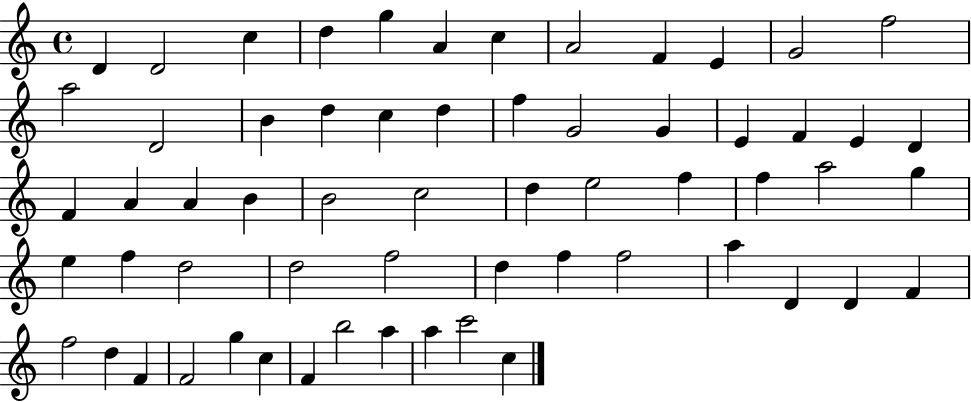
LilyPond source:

{
  \clef treble
  \time 4/4
  \defaultTimeSignature
  \key c \major
  d'4 d'2 c''4 | d''4 g''4 a'4 c''4 | a'2 f'4 e'4 | g'2 f''2 | \break a''2 d'2 | b'4 d''4 c''4 d''4 | f''4 g'2 g'4 | e'4 f'4 e'4 d'4 | \break f'4 a'4 a'4 b'4 | b'2 c''2 | d''4 e''2 f''4 | f''4 a''2 g''4 | \break e''4 f''4 d''2 | d''2 f''2 | d''4 f''4 f''2 | a''4 d'4 d'4 f'4 | \break f''2 d''4 f'4 | f'2 g''4 c''4 | f'4 b''2 a''4 | a''4 c'''2 c''4 | \break \bar "|."
}